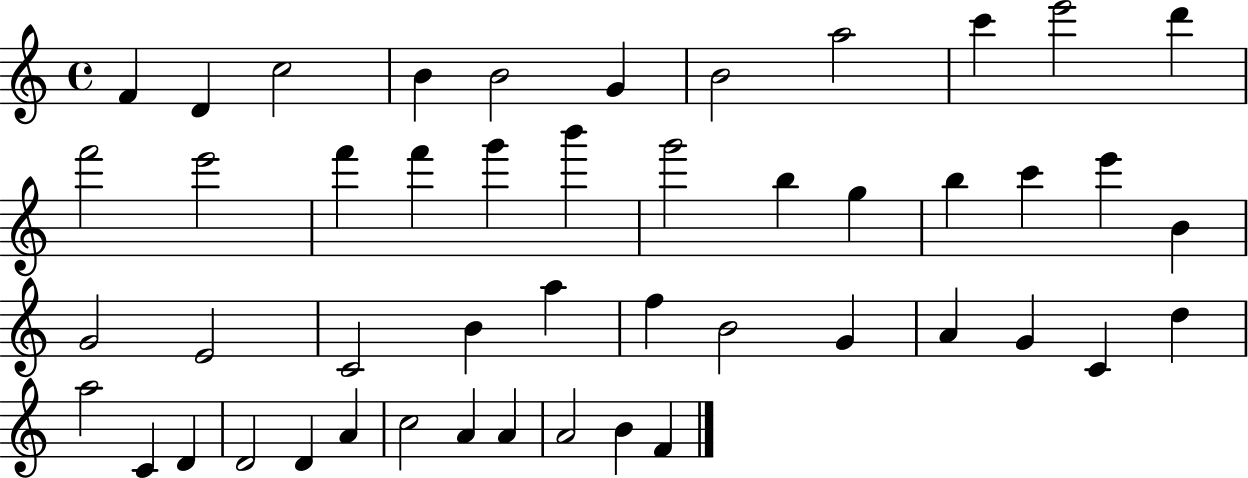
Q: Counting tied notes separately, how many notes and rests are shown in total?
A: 48